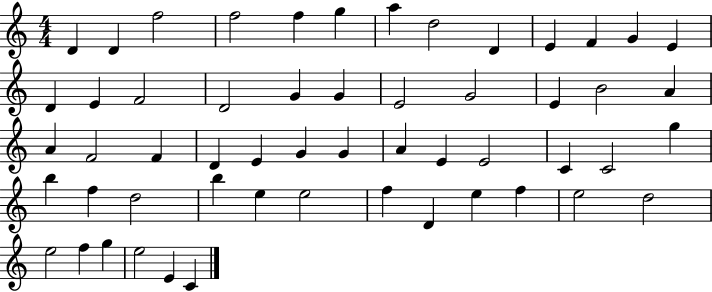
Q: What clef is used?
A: treble